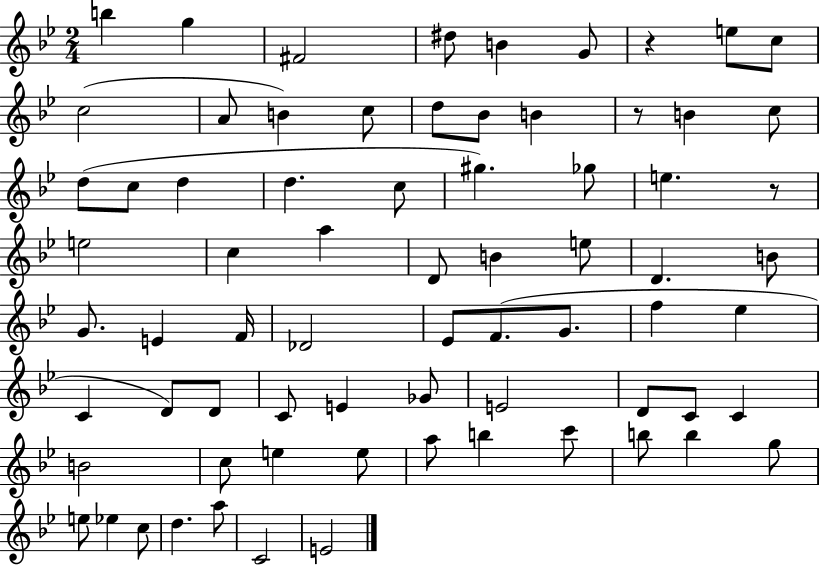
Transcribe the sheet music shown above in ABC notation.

X:1
T:
M:2/4
L:1/8
K:Bb
=b2 g2 | ^F4 | ^d =B2 G | z2 =e c |
(c4 | A =B2) c | d B =B2 | z =B2 c |
(d c d2 | d3 c | ^g3) _g | =e3 z |
=e4 | c2 a2 | D =B2 =e | D3 =B |
G3/2 =E2 F/2 | _D4 | E (F3/2 G3/2 | f2 e2 |
C2 D) D | C =E2 _G | =E4 | D C C2 |
=B4 | c =e2 =e | a =b2 c' | =b =b2 g |
=e _e2 c | d3 a | C4 | =E4 |]